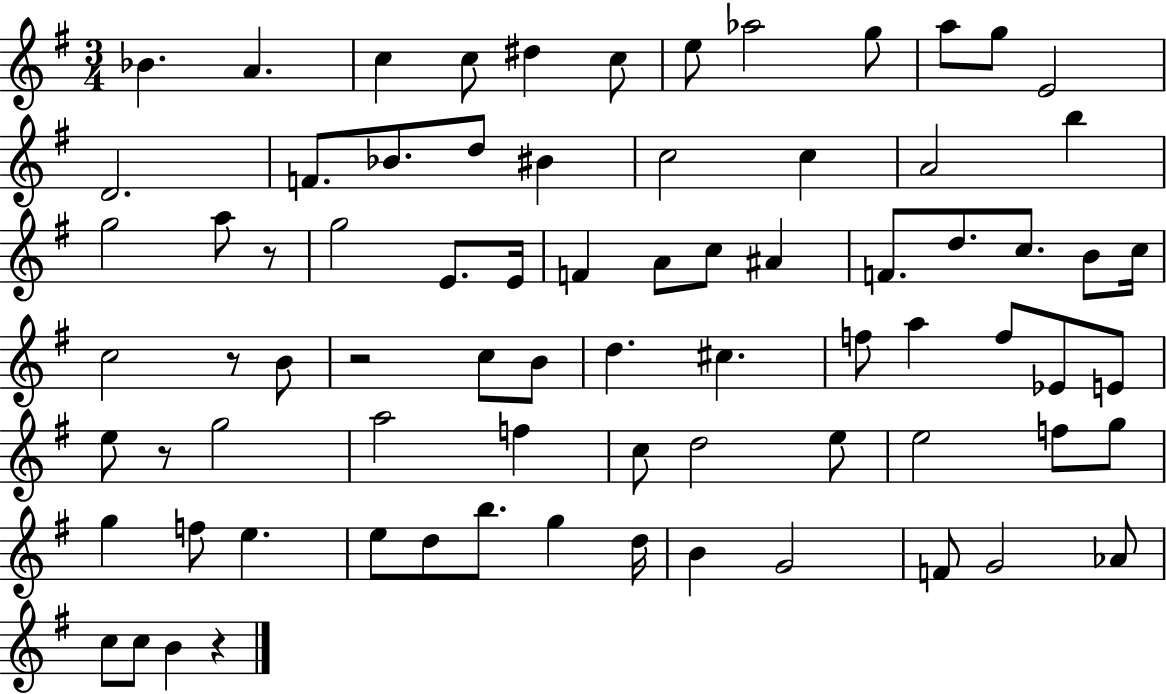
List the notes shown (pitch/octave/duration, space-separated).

Bb4/q. A4/q. C5/q C5/e D#5/q C5/e E5/e Ab5/h G5/e A5/e G5/e E4/h D4/h. F4/e. Bb4/e. D5/e B#4/q C5/h C5/q A4/h B5/q G5/h A5/e R/e G5/h E4/e. E4/s F4/q A4/e C5/e A#4/q F4/e. D5/e. C5/e. B4/e C5/s C5/h R/e B4/e R/h C5/e B4/e D5/q. C#5/q. F5/e A5/q F5/e Eb4/e E4/e E5/e R/e G5/h A5/h F5/q C5/e D5/h E5/e E5/h F5/e G5/e G5/q F5/e E5/q. E5/e D5/e B5/e. G5/q D5/s B4/q G4/h F4/e G4/h Ab4/e C5/e C5/e B4/q R/q